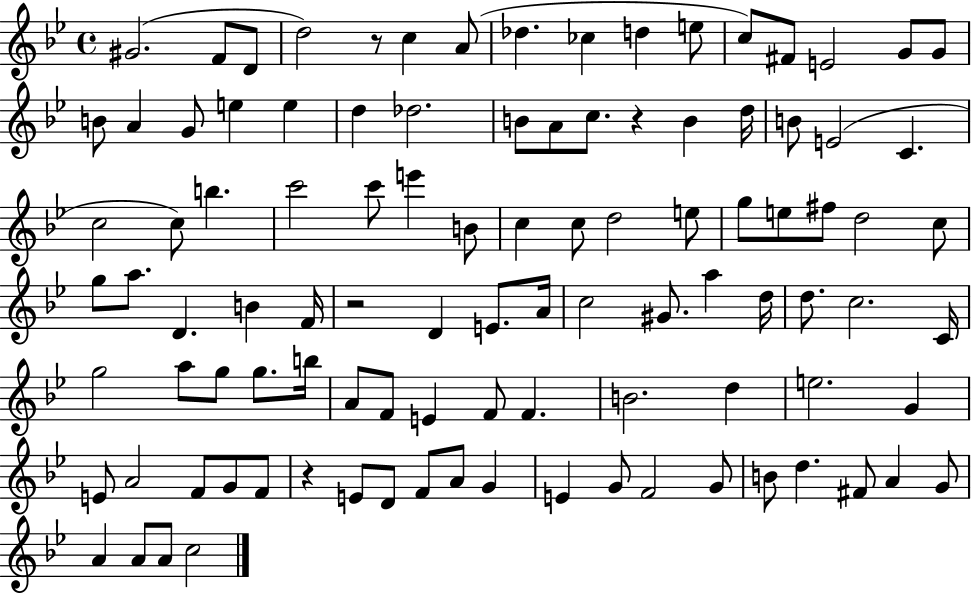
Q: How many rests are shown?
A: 4